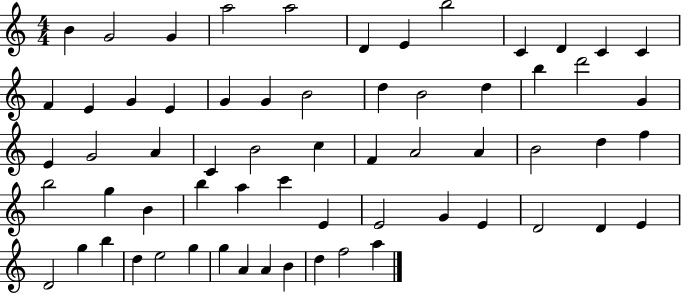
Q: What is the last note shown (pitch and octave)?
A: A5